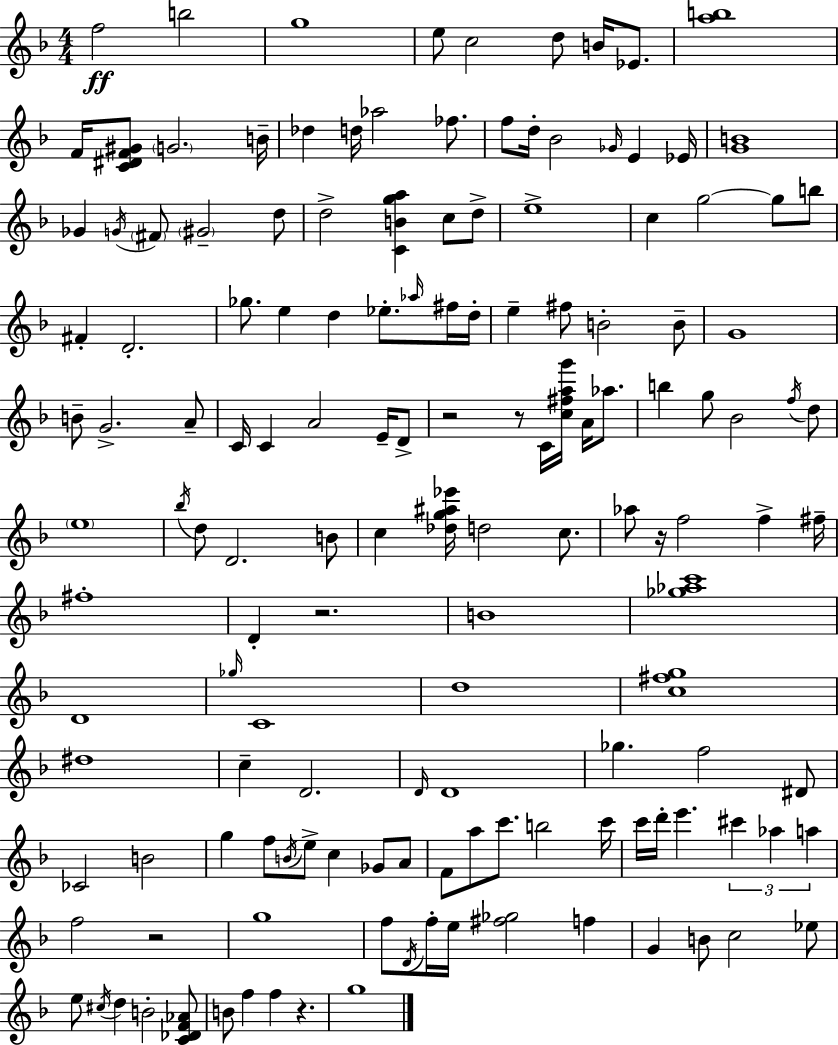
F5/h B5/h G5/w E5/e C5/h D5/e B4/s Eb4/e. [A5,B5]/w F4/s [C4,D#4,F4,G#4]/e G4/h. B4/s Db5/q D5/s Ab5/h Fb5/e. F5/e D5/s Bb4/h {Gb4/s} E4/q Eb4/s [G4,B4]/w Gb4/q {G4/s} F#4/e G#4/h D5/e D5/h [C4,B4,G5,A5]/q C5/e D5/e E5/w C5/q G5/h G5/e B5/e F#4/q D4/h. Gb5/e. E5/q D5/q Eb5/e. {Ab5/s} F#5/s D5/s E5/q F#5/e B4/h B4/e G4/w B4/e G4/h. A4/e C4/s C4/q A4/h E4/s D4/e R/h R/e C4/s [C5,F#5,A5,G6]/s A4/s Ab5/e. B5/q G5/e Bb4/h {F5/s} D5/e E5/w {Bb5/s} D5/e D4/h. B4/e C5/q [Db5,G5,A#5,Eb6]/s D5/h C5/e. Ab5/e R/s F5/h F5/q F#5/s F#5/w D4/q R/h. B4/w [Gb5,Ab5,C6]/w D4/w {Gb5/s} C4/w D5/w [C5,F#5,G5]/w D#5/w C5/q D4/h. {D4/s} D4/w Gb5/q. F5/h D#4/e Cb4/h B4/h G5/q F5/e {B4/s} E5/e C5/q Gb4/e A4/e F4/e A5/e C6/e. B5/h C6/s C6/s D6/s E6/q. 3(C#6/q Ab5/q A5/q) F5/h R/h G5/w F5/e {D4/s} F5/s E5/s [F#5,Gb5]/h F5/q G4/q B4/e C5/h Eb5/e E5/e {C#5/s} D5/q B4/h [C4,Db4,F4,Ab4]/e B4/e F5/q F5/q R/q. G5/w